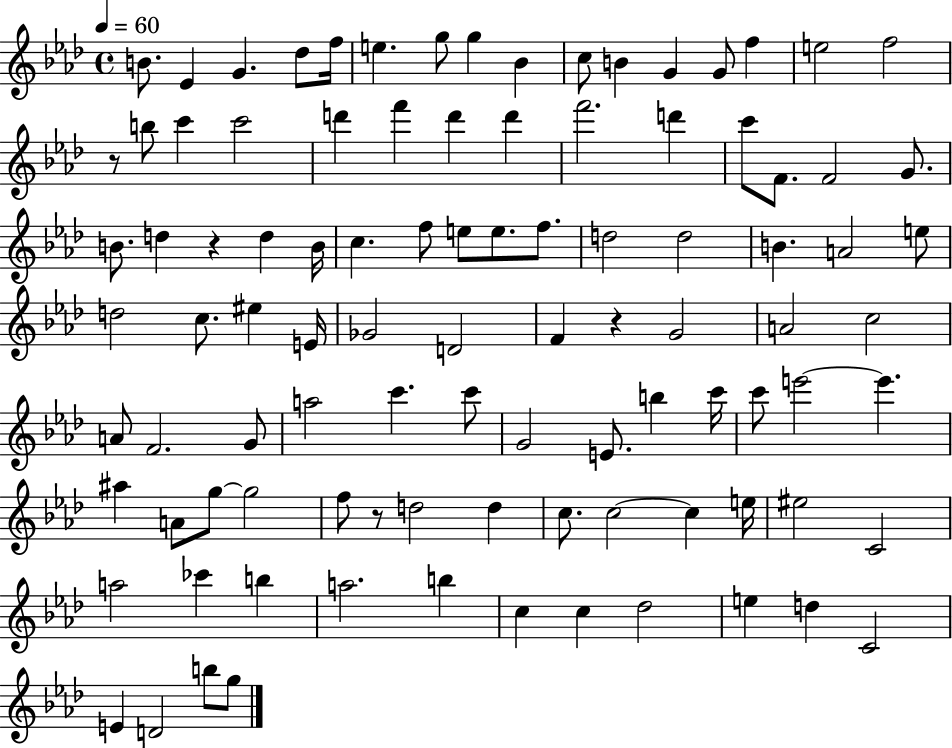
X:1
T:
M:C
L:1/8
Q:1/4=60
K:Ab
=B3/2 E2 G3 d f/2 | =e3 g g2 B2 | c =B2 G2 G f2 | =e4 f4 |
z =b c'2 c'4 | =d'2 f'2 =d'2 =d'2 | f'6 =d'2 | c' F3/2 F4 G3/2 |
=B3/2 =d2 z2 =d2 =B/2 | c3 f =e =e3/2 f3/2 | =d4 =d4 | =B3 =A4 =e |
=d4 c3/2 ^e2 =E/2 | _G4 =D4 | F2 z2 G4 | =A4 c4 |
=A F6 G | =a4 c'3 c' | G4 =E3/2 =b2 c'/2 | c' =e'4- =e'3 |
^a2 =A g- g4 | f z =d4 =d2 | c3/2 c4- c2 =e/2 | ^e4 C4 |
=a4 _c'2 =b2 | =a6 =b2 | c2 c2 d4 | =e2 =d2 C4 |
=E2 =D4 =b g |]